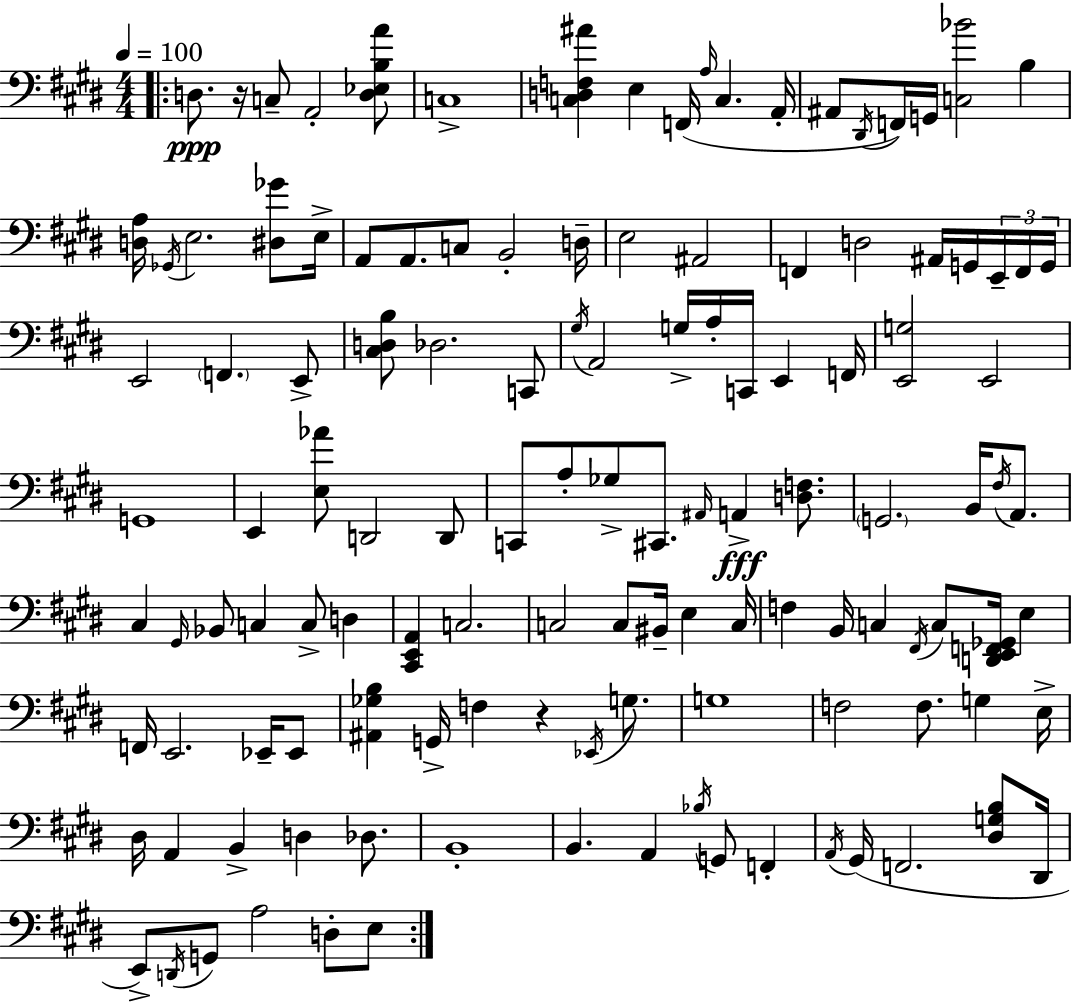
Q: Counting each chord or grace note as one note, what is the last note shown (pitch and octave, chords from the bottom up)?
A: E3